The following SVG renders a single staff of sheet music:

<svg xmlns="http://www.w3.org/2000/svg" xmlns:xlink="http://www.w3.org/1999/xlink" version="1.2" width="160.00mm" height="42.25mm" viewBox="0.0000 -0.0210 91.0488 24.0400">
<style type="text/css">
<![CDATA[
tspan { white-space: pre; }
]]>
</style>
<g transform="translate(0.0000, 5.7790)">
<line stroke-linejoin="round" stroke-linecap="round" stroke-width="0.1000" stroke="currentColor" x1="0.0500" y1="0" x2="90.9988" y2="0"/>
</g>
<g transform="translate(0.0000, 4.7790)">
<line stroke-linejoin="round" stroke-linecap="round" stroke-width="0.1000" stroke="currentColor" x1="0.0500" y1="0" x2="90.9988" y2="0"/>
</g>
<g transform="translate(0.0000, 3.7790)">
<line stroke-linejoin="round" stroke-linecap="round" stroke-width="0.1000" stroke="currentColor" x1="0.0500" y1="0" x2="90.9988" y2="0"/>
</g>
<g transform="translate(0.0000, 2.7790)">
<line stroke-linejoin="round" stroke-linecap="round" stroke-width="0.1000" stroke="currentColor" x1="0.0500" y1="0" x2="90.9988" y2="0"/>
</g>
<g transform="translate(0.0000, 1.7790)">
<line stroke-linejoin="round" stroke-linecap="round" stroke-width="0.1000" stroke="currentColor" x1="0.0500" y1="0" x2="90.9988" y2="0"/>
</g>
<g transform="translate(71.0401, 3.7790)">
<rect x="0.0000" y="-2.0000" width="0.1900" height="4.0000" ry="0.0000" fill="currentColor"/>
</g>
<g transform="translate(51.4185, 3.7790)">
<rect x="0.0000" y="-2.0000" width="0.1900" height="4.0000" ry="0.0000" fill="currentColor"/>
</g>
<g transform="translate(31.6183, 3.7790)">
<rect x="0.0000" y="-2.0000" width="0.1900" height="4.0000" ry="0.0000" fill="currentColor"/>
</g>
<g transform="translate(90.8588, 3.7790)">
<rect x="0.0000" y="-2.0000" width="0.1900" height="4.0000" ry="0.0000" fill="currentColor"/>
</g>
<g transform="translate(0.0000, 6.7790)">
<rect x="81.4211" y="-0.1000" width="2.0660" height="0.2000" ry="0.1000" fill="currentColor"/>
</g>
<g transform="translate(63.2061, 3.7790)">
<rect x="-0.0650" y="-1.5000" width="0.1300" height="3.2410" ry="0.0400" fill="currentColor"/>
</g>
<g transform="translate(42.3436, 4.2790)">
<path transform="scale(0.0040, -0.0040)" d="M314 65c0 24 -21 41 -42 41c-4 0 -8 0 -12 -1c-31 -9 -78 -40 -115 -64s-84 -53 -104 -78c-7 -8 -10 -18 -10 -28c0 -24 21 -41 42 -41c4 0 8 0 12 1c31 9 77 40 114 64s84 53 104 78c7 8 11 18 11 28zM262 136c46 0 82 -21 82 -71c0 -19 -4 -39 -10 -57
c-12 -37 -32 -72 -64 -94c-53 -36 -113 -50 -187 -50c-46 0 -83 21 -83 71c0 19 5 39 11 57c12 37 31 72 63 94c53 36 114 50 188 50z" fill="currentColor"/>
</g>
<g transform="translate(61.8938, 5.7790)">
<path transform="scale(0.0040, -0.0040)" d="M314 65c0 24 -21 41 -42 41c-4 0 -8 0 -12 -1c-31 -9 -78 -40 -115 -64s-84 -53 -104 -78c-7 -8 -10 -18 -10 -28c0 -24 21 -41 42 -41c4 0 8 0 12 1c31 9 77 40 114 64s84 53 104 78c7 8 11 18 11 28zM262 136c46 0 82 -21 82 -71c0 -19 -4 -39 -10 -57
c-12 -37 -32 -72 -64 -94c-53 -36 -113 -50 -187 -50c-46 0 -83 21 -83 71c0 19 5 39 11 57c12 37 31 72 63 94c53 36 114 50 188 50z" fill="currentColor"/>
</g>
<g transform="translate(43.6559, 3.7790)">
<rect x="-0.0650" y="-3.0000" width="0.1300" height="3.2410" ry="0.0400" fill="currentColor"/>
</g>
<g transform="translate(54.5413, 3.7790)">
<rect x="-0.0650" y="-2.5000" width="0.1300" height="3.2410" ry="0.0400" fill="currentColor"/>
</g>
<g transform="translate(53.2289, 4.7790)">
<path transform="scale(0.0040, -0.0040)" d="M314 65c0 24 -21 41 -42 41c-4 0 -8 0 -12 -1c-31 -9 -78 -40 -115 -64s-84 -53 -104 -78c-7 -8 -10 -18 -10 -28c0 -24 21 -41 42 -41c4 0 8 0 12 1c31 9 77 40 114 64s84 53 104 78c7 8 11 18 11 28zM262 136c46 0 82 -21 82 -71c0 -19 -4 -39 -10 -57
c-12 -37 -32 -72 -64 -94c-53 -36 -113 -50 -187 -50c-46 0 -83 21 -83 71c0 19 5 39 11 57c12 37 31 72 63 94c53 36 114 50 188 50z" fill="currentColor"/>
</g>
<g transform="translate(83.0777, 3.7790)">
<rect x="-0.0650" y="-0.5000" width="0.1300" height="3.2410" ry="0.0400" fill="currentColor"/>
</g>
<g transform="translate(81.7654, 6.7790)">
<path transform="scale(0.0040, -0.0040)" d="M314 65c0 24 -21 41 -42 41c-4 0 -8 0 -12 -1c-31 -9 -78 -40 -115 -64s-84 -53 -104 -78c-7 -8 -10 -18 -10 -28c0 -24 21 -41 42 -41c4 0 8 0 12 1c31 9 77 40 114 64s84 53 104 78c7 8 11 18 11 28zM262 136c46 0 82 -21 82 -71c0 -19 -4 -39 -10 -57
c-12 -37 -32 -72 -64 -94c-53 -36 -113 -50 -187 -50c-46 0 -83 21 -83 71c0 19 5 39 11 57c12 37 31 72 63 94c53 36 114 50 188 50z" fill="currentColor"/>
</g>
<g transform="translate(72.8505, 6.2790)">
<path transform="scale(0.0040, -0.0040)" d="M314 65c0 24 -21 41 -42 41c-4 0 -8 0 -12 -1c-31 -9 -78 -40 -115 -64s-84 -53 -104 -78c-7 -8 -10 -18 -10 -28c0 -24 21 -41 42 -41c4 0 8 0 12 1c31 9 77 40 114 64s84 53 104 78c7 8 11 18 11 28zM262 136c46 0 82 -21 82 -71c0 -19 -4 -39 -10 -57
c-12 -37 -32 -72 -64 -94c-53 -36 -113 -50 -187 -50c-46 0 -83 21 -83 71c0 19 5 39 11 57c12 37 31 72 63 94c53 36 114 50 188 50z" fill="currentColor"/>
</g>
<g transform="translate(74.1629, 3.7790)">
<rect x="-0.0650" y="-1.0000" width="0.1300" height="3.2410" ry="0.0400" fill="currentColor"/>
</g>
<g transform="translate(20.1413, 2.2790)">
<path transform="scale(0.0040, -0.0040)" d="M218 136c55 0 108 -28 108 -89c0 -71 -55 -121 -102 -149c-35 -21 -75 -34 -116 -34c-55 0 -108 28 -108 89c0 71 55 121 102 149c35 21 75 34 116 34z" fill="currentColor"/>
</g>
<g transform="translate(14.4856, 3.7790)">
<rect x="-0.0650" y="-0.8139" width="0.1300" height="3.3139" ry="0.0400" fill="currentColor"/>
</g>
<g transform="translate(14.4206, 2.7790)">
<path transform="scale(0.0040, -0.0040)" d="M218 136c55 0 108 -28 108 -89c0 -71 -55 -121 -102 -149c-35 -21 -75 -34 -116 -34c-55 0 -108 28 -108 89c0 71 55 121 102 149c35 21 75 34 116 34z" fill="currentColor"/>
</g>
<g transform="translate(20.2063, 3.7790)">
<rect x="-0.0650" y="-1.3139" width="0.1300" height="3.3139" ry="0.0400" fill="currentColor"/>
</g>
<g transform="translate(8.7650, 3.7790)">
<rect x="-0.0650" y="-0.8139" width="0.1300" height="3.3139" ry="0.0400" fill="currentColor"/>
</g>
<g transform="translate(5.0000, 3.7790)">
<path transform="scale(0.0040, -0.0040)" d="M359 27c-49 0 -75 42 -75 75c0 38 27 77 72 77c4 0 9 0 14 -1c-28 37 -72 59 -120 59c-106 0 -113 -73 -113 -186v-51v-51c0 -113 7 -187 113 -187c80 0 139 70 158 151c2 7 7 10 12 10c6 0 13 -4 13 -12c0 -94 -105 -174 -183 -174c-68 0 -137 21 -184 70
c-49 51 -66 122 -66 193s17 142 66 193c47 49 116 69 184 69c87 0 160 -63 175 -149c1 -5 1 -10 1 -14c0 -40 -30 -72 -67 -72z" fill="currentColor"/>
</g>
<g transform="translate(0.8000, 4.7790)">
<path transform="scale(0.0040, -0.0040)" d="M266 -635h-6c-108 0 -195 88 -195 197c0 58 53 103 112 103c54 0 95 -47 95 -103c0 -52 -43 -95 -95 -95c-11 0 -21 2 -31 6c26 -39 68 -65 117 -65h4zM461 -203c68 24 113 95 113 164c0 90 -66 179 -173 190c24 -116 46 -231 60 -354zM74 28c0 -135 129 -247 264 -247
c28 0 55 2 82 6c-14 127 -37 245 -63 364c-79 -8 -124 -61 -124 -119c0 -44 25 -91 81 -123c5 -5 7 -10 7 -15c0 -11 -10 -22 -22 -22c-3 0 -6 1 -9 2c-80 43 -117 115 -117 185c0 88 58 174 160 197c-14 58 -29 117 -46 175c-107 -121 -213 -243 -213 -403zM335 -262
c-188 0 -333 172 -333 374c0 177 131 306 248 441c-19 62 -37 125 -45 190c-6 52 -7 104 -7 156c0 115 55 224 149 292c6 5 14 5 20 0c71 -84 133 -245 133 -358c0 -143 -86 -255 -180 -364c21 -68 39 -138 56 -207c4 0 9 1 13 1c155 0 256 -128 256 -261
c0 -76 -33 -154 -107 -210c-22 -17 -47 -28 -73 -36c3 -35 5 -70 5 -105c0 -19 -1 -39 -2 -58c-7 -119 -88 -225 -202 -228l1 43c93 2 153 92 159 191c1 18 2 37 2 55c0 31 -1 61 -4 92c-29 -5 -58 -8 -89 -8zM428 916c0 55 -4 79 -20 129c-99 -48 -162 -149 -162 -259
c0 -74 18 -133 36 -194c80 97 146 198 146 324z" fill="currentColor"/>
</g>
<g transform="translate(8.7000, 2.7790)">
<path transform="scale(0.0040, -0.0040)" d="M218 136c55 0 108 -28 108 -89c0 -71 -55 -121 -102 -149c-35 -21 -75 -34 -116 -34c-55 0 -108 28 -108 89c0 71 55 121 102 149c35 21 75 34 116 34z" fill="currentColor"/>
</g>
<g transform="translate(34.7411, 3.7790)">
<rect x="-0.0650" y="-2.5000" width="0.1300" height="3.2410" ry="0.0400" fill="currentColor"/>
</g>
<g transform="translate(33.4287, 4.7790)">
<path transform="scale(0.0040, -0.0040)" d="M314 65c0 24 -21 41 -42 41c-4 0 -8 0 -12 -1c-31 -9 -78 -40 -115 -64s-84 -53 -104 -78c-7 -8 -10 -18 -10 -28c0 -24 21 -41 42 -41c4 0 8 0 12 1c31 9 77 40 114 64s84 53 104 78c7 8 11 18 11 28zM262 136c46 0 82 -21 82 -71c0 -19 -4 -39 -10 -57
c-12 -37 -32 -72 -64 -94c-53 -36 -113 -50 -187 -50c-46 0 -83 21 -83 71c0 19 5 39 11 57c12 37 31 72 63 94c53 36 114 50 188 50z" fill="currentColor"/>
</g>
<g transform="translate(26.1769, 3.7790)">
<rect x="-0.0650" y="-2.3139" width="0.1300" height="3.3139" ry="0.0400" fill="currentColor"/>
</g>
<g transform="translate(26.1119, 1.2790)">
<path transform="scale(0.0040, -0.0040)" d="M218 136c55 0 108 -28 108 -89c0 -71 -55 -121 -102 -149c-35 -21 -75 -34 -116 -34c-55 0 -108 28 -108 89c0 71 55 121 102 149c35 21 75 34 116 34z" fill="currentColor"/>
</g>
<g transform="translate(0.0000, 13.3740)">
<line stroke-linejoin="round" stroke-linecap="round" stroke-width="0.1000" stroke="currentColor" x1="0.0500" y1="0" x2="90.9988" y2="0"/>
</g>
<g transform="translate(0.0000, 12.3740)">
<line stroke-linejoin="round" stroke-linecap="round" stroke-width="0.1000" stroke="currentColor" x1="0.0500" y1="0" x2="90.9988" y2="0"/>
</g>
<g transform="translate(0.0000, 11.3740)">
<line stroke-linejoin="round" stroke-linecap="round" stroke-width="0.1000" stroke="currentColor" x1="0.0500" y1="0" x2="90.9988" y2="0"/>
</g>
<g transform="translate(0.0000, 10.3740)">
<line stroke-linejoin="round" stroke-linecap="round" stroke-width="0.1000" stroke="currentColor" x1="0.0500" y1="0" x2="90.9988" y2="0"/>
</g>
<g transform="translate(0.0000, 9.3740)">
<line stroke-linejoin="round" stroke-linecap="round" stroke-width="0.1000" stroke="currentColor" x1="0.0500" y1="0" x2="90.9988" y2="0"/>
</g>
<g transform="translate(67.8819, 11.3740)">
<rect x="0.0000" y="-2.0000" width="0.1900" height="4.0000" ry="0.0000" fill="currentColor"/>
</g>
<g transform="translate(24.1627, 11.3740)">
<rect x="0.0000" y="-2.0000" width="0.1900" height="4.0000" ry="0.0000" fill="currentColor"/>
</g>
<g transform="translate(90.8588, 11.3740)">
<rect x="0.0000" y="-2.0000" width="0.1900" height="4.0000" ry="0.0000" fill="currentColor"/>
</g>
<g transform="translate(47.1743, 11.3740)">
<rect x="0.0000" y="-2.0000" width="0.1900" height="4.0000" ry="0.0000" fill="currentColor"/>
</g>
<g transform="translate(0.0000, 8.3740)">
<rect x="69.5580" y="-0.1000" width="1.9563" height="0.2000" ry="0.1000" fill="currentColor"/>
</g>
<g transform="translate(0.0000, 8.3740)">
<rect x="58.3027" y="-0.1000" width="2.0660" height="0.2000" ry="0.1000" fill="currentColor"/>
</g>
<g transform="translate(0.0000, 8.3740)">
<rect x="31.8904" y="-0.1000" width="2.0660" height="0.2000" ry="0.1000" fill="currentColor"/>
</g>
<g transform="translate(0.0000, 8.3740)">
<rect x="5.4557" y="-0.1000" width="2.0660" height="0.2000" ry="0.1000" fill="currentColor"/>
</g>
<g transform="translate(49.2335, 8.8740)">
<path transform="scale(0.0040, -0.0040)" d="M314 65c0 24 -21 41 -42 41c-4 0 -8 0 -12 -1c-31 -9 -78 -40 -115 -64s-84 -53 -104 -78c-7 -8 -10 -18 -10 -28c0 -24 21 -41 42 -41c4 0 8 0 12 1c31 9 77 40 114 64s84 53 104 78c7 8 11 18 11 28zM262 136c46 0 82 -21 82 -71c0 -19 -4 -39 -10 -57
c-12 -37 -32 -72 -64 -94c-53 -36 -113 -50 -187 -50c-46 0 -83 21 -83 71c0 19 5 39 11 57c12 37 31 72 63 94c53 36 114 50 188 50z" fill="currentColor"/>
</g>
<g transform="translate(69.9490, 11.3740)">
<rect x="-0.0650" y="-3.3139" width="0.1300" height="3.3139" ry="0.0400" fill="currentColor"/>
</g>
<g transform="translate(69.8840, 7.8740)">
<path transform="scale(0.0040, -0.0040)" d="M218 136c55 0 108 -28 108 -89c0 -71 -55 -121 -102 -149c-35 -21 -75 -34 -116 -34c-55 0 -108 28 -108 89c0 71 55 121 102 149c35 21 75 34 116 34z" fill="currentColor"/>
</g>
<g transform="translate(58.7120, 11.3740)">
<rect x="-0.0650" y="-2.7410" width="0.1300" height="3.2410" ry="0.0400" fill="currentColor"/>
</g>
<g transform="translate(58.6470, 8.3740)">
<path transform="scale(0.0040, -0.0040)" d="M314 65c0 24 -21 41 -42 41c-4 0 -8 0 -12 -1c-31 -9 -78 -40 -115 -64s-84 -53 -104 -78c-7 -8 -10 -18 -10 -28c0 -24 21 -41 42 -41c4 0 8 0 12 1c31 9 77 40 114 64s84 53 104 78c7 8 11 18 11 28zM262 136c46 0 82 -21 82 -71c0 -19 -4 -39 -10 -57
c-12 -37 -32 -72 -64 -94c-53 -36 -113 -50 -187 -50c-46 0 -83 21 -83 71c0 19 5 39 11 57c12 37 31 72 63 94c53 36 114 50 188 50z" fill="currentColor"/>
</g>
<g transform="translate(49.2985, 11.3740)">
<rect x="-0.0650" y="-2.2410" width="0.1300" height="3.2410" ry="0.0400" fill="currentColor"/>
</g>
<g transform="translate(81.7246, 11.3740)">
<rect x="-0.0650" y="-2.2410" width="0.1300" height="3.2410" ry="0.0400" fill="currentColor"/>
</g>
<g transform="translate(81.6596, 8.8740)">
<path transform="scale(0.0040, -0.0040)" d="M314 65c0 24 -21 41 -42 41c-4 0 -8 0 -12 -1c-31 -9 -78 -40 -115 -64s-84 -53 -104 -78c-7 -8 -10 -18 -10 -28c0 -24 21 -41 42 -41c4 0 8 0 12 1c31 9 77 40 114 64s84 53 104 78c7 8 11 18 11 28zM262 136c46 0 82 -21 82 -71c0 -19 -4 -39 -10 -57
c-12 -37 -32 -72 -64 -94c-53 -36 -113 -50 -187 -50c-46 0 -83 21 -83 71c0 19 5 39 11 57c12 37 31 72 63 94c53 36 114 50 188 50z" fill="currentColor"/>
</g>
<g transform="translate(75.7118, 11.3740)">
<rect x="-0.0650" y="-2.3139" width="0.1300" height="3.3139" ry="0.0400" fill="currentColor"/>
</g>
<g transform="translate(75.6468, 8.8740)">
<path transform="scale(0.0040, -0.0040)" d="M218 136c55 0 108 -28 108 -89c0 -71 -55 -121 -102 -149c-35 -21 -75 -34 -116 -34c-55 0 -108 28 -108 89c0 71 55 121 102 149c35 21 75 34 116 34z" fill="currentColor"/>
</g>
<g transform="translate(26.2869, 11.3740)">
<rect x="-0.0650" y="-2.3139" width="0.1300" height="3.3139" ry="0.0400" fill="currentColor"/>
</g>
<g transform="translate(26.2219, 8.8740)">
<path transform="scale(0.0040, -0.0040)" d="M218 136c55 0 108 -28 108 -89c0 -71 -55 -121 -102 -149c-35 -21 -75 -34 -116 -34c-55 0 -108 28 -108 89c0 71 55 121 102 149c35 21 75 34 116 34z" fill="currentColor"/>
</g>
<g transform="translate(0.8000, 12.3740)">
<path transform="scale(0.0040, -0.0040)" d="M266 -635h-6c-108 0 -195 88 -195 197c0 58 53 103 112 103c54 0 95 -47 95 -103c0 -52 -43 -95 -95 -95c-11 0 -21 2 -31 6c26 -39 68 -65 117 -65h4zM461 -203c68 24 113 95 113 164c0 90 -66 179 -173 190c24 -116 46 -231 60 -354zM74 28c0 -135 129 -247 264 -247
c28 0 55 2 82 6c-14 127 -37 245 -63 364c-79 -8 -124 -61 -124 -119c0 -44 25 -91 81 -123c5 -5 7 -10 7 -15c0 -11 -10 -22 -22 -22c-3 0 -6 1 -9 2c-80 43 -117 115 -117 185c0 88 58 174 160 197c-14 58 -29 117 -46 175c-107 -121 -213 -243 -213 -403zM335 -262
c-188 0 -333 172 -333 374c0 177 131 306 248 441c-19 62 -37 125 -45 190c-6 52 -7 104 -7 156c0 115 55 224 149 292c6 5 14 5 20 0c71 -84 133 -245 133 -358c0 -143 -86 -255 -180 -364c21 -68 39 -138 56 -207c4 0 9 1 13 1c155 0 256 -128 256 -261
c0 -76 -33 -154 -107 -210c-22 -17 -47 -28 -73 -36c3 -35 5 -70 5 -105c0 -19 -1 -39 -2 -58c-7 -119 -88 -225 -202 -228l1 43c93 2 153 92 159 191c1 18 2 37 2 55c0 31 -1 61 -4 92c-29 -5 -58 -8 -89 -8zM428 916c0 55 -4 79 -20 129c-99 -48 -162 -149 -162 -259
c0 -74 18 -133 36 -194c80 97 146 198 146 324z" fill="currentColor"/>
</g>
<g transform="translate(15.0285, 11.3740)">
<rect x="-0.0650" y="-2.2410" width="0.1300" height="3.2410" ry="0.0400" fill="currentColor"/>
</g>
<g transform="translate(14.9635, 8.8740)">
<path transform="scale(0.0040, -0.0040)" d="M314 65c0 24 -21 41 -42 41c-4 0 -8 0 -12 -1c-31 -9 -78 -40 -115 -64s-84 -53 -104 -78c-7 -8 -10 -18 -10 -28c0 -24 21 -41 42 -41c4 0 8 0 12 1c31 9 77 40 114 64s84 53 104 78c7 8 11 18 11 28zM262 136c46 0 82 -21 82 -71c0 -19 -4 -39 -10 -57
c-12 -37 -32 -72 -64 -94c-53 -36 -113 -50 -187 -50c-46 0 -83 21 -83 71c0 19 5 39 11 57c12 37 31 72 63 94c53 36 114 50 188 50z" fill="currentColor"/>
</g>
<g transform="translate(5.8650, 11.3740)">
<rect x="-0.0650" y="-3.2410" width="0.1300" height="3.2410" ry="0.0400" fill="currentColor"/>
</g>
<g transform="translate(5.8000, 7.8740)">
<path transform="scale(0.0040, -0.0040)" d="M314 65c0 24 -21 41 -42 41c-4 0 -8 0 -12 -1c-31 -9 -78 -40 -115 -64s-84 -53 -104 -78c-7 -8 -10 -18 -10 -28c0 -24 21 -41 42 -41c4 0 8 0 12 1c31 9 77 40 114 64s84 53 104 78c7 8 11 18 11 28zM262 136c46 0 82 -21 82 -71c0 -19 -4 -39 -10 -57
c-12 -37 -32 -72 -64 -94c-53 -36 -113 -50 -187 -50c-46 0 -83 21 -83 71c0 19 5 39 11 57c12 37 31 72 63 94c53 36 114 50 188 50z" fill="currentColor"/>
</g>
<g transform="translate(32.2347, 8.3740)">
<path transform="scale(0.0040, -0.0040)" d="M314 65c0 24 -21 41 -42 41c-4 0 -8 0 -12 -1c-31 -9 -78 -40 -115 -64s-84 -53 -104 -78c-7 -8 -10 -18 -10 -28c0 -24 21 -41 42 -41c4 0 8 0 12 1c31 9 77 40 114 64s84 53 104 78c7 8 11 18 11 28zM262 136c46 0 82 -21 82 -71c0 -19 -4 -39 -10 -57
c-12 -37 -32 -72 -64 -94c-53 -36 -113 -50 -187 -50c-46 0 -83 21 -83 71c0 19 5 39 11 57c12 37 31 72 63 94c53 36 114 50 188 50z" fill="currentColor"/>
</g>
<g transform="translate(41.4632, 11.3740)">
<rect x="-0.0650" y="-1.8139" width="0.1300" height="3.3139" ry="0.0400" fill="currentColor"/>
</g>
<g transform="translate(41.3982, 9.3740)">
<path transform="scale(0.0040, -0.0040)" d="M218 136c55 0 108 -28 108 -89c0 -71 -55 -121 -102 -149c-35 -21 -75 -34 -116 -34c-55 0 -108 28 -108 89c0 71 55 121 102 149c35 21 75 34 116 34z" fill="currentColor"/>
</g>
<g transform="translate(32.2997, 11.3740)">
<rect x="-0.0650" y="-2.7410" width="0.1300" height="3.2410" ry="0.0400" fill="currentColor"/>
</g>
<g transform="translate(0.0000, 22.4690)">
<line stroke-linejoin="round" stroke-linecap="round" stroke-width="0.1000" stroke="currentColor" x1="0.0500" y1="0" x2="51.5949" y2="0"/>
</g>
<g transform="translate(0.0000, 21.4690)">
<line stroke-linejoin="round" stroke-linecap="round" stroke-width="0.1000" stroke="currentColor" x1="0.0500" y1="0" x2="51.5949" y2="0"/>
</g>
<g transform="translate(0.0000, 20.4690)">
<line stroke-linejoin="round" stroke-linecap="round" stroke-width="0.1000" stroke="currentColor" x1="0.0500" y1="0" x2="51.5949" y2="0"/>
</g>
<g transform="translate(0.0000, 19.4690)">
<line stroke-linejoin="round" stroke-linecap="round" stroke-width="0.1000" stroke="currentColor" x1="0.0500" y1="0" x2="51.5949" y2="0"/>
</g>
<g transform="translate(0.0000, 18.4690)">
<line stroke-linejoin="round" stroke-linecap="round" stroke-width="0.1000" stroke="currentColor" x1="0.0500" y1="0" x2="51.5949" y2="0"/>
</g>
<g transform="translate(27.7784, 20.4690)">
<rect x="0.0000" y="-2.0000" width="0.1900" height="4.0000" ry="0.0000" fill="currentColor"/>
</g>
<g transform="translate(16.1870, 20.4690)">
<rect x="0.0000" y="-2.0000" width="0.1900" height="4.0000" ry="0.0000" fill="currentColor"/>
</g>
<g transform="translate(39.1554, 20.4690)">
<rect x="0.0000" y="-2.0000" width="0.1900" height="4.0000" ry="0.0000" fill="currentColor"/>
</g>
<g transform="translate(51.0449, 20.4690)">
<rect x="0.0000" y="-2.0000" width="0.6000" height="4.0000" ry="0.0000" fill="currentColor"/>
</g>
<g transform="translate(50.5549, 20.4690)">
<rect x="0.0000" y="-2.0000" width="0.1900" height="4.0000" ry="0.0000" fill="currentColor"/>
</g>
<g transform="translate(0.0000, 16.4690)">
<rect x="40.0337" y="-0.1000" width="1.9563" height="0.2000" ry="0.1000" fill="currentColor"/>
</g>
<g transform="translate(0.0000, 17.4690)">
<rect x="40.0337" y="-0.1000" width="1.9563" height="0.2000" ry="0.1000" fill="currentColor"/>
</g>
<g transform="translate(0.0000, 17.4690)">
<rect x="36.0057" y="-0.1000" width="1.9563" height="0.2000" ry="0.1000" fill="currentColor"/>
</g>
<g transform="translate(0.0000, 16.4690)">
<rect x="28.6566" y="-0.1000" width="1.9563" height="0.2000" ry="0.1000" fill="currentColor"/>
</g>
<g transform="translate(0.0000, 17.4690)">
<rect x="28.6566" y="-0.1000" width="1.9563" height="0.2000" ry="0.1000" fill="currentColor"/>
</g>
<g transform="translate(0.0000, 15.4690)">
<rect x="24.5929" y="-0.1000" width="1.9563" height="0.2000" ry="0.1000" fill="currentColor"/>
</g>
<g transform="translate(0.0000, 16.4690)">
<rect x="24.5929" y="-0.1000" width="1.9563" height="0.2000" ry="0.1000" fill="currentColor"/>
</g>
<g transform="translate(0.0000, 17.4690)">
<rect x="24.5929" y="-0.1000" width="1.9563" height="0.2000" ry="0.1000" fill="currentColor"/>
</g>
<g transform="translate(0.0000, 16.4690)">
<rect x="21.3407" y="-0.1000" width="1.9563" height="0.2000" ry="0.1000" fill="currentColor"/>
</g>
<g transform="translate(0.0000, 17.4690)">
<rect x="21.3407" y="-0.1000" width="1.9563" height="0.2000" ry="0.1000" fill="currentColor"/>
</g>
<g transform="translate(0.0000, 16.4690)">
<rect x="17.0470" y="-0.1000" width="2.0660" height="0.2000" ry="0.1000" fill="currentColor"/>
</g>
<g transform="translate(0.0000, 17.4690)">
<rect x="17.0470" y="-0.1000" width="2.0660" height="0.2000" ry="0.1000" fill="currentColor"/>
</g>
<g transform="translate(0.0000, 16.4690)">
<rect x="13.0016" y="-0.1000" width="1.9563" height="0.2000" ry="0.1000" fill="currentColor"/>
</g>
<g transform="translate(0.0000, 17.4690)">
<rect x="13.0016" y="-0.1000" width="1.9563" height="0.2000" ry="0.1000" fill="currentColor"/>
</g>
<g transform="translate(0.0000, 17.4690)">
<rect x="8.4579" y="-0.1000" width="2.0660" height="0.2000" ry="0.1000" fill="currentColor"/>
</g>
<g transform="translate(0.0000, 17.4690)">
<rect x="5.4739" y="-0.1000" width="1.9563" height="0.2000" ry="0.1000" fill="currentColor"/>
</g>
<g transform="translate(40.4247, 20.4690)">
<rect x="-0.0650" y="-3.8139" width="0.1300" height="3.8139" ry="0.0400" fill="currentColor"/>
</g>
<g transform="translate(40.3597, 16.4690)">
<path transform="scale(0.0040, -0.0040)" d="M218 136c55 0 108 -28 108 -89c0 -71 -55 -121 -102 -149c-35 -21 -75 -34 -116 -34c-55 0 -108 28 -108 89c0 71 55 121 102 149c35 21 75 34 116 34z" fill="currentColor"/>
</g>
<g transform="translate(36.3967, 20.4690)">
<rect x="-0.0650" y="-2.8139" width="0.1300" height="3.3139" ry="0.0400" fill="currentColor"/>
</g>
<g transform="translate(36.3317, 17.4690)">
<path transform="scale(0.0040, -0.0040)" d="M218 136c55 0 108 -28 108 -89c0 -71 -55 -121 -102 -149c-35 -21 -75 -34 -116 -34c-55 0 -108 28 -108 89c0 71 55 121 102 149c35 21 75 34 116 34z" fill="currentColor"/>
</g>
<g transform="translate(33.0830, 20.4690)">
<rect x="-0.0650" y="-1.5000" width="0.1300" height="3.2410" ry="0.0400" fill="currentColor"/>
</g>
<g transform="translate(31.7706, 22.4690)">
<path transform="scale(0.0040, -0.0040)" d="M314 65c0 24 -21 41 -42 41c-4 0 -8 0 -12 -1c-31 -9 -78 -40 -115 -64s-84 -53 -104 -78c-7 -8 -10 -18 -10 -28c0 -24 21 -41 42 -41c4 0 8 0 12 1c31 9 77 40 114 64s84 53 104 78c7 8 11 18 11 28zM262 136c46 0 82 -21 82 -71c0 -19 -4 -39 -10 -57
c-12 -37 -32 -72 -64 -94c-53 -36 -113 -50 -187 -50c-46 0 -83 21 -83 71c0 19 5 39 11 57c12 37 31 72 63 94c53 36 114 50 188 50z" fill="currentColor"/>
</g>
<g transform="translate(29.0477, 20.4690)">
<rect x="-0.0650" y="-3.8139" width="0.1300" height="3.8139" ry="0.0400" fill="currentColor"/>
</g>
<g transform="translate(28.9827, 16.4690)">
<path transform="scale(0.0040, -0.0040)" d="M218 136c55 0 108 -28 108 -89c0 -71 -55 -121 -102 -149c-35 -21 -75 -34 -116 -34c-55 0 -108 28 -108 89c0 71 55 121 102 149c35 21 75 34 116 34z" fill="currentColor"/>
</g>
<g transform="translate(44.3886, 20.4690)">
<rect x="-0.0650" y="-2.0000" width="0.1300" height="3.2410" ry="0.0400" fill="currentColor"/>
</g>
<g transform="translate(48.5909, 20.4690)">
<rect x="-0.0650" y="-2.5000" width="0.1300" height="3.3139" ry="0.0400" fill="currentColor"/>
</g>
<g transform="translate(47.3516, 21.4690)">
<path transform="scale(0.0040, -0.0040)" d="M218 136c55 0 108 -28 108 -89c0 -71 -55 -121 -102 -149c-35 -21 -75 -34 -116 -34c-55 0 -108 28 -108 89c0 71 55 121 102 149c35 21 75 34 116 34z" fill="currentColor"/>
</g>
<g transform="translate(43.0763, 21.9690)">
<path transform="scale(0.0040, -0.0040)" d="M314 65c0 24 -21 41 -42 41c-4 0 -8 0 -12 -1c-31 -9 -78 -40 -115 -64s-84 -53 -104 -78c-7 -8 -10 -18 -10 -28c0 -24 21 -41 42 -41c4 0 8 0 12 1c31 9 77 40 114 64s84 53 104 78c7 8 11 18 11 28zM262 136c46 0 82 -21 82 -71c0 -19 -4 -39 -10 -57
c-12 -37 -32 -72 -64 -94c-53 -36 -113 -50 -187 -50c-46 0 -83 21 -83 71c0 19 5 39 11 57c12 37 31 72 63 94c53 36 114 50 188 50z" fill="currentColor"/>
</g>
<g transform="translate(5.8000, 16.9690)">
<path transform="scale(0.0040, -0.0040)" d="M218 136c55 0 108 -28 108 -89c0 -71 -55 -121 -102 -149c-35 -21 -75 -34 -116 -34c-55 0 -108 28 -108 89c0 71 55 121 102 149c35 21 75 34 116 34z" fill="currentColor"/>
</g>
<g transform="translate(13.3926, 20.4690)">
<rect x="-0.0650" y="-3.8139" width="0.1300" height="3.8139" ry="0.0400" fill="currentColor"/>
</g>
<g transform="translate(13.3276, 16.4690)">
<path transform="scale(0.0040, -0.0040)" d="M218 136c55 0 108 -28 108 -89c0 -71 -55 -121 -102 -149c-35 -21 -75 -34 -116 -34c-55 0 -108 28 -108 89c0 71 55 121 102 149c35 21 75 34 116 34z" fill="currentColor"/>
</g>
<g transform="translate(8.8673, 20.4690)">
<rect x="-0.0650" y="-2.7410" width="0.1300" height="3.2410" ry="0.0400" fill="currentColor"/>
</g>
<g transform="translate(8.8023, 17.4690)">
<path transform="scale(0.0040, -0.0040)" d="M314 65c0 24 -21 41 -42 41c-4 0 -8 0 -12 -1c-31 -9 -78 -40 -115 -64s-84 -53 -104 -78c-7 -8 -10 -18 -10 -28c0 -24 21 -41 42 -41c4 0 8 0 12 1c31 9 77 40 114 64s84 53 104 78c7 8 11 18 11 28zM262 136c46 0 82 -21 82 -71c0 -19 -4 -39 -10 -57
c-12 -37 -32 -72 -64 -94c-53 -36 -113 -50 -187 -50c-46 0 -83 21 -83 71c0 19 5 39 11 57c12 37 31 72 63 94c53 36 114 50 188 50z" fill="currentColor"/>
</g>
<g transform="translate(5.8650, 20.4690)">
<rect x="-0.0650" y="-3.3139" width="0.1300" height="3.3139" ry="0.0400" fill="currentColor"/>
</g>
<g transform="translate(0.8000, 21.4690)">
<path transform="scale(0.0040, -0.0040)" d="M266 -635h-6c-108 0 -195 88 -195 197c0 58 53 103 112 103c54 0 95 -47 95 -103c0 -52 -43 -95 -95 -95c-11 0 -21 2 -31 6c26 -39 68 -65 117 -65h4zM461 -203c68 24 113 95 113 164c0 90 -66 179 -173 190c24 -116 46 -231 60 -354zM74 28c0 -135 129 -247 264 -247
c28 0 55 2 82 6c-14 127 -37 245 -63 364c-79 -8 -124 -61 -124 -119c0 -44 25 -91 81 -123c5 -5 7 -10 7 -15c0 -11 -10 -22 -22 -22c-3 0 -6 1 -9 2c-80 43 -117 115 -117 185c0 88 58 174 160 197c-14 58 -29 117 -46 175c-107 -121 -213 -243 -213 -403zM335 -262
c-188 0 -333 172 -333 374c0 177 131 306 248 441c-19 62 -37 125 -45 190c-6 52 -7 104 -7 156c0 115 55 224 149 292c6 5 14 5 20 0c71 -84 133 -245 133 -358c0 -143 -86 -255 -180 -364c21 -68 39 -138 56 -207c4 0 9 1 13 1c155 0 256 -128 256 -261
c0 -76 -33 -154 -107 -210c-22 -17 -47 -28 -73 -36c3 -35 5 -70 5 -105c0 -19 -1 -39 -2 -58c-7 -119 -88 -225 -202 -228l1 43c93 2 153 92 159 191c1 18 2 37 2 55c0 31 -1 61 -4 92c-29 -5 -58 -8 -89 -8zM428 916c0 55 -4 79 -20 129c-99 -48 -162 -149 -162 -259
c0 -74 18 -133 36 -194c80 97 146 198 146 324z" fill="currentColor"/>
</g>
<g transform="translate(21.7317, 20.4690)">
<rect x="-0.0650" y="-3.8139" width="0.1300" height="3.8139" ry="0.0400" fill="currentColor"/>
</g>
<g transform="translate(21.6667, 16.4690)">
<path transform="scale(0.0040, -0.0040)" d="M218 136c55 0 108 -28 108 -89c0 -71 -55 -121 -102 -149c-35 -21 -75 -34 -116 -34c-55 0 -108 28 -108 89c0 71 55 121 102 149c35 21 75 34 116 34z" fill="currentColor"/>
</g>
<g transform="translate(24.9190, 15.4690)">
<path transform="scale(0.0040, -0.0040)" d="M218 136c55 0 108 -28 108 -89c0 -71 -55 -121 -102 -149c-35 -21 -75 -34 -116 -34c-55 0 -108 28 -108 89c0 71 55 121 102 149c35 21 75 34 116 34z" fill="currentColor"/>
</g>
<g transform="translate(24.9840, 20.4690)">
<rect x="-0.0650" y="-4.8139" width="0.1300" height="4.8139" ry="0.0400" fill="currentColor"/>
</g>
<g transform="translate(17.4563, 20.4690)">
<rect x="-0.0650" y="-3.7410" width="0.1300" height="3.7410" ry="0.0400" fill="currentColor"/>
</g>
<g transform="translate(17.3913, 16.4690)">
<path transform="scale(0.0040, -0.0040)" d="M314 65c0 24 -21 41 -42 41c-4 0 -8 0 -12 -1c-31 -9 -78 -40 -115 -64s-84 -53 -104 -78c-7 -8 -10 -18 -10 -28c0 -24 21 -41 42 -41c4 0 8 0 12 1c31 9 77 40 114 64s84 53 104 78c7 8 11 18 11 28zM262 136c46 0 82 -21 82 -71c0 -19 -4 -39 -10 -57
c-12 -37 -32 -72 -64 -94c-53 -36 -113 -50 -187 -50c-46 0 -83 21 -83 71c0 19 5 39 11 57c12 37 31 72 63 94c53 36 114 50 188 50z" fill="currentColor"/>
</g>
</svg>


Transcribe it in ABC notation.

X:1
T:
M:C
L:1/8
K:C
d2 d2 e2 g2 | G4 A4 | G4 E4 | D4 C4 |
b4 g4 | g2 a4 f2 | g4 a4 | b2 g2 g4 |
b2 a4 c'2 | c'4 c'2 e'2 | c'2 E4 a2 | c'2 F4 G2 |]